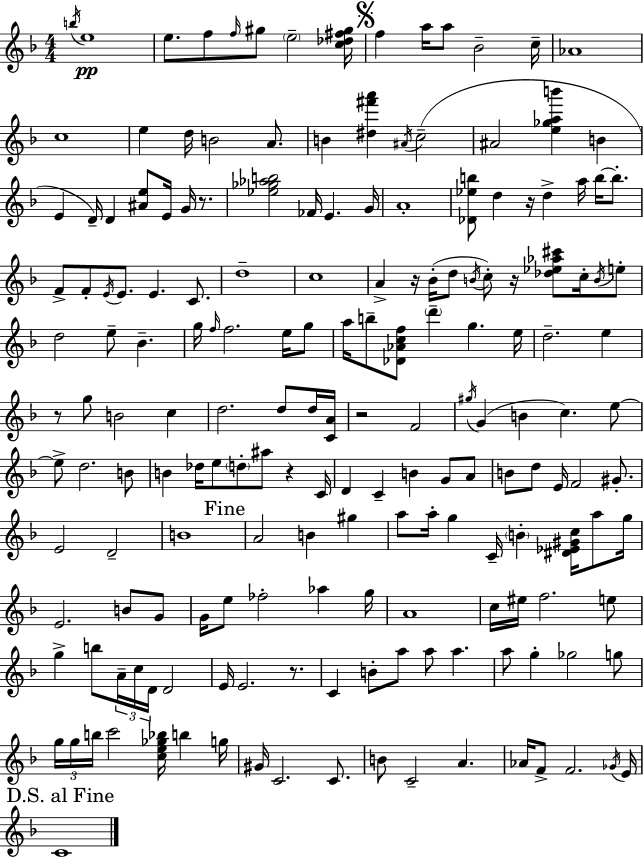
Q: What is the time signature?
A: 4/4